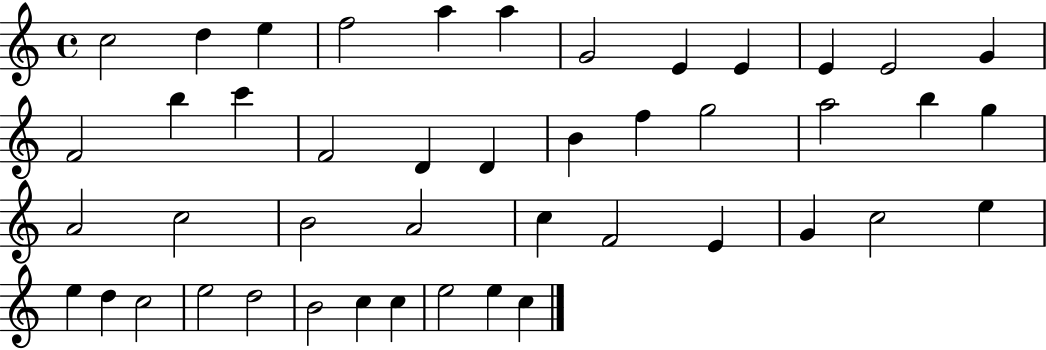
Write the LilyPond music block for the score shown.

{
  \clef treble
  \time 4/4
  \defaultTimeSignature
  \key c \major
  c''2 d''4 e''4 | f''2 a''4 a''4 | g'2 e'4 e'4 | e'4 e'2 g'4 | \break f'2 b''4 c'''4 | f'2 d'4 d'4 | b'4 f''4 g''2 | a''2 b''4 g''4 | \break a'2 c''2 | b'2 a'2 | c''4 f'2 e'4 | g'4 c''2 e''4 | \break e''4 d''4 c''2 | e''2 d''2 | b'2 c''4 c''4 | e''2 e''4 c''4 | \break \bar "|."
}